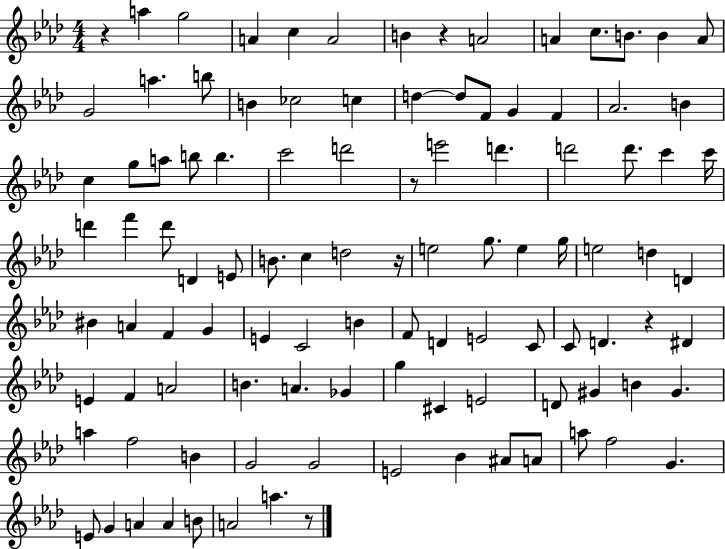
X:1
T:
M:4/4
L:1/8
K:Ab
z2 =a2 g4 | =A2 c2 =A4 | =B2 z2 =A4 | =A2 c3/2 =B3/2 =B2 =A |
G4 =a3 =b | =B2 _c4 =c2 | =d2- =d F G2 F2 | A6 =B2 |
c2 g =a =b =b3 | c'4 =d'4 | z =e'4 =d'3 | =d'4 =d'3/2 c'2 c'/2 |
=d'2 f'2 =d' =D2 =E | =B3/2 c2 =d4 z/2 | =e4 g3/2 =e2 g/2 | =e4 =d2 =D2 |
^B2 =A2 F2 G2 | =E2 C4 =B2 | F =D2 =E4 C | C =D3 z2 ^D2 |
=E2 F2 =A4 | =B3 =A3 _G2 | g2 ^C2 =E4 | =D ^G2 =B2 ^G3 |
=a2 f4 =B2 | G4 G4 | =E4 B2 ^A =A | =a f4 G3 |
=E G2 =A2 =A2 =B | =A4 =a3 z |]